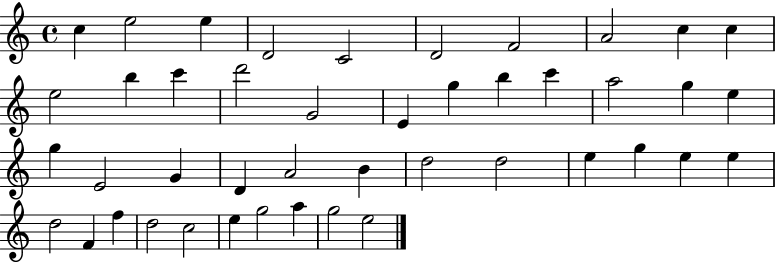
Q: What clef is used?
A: treble